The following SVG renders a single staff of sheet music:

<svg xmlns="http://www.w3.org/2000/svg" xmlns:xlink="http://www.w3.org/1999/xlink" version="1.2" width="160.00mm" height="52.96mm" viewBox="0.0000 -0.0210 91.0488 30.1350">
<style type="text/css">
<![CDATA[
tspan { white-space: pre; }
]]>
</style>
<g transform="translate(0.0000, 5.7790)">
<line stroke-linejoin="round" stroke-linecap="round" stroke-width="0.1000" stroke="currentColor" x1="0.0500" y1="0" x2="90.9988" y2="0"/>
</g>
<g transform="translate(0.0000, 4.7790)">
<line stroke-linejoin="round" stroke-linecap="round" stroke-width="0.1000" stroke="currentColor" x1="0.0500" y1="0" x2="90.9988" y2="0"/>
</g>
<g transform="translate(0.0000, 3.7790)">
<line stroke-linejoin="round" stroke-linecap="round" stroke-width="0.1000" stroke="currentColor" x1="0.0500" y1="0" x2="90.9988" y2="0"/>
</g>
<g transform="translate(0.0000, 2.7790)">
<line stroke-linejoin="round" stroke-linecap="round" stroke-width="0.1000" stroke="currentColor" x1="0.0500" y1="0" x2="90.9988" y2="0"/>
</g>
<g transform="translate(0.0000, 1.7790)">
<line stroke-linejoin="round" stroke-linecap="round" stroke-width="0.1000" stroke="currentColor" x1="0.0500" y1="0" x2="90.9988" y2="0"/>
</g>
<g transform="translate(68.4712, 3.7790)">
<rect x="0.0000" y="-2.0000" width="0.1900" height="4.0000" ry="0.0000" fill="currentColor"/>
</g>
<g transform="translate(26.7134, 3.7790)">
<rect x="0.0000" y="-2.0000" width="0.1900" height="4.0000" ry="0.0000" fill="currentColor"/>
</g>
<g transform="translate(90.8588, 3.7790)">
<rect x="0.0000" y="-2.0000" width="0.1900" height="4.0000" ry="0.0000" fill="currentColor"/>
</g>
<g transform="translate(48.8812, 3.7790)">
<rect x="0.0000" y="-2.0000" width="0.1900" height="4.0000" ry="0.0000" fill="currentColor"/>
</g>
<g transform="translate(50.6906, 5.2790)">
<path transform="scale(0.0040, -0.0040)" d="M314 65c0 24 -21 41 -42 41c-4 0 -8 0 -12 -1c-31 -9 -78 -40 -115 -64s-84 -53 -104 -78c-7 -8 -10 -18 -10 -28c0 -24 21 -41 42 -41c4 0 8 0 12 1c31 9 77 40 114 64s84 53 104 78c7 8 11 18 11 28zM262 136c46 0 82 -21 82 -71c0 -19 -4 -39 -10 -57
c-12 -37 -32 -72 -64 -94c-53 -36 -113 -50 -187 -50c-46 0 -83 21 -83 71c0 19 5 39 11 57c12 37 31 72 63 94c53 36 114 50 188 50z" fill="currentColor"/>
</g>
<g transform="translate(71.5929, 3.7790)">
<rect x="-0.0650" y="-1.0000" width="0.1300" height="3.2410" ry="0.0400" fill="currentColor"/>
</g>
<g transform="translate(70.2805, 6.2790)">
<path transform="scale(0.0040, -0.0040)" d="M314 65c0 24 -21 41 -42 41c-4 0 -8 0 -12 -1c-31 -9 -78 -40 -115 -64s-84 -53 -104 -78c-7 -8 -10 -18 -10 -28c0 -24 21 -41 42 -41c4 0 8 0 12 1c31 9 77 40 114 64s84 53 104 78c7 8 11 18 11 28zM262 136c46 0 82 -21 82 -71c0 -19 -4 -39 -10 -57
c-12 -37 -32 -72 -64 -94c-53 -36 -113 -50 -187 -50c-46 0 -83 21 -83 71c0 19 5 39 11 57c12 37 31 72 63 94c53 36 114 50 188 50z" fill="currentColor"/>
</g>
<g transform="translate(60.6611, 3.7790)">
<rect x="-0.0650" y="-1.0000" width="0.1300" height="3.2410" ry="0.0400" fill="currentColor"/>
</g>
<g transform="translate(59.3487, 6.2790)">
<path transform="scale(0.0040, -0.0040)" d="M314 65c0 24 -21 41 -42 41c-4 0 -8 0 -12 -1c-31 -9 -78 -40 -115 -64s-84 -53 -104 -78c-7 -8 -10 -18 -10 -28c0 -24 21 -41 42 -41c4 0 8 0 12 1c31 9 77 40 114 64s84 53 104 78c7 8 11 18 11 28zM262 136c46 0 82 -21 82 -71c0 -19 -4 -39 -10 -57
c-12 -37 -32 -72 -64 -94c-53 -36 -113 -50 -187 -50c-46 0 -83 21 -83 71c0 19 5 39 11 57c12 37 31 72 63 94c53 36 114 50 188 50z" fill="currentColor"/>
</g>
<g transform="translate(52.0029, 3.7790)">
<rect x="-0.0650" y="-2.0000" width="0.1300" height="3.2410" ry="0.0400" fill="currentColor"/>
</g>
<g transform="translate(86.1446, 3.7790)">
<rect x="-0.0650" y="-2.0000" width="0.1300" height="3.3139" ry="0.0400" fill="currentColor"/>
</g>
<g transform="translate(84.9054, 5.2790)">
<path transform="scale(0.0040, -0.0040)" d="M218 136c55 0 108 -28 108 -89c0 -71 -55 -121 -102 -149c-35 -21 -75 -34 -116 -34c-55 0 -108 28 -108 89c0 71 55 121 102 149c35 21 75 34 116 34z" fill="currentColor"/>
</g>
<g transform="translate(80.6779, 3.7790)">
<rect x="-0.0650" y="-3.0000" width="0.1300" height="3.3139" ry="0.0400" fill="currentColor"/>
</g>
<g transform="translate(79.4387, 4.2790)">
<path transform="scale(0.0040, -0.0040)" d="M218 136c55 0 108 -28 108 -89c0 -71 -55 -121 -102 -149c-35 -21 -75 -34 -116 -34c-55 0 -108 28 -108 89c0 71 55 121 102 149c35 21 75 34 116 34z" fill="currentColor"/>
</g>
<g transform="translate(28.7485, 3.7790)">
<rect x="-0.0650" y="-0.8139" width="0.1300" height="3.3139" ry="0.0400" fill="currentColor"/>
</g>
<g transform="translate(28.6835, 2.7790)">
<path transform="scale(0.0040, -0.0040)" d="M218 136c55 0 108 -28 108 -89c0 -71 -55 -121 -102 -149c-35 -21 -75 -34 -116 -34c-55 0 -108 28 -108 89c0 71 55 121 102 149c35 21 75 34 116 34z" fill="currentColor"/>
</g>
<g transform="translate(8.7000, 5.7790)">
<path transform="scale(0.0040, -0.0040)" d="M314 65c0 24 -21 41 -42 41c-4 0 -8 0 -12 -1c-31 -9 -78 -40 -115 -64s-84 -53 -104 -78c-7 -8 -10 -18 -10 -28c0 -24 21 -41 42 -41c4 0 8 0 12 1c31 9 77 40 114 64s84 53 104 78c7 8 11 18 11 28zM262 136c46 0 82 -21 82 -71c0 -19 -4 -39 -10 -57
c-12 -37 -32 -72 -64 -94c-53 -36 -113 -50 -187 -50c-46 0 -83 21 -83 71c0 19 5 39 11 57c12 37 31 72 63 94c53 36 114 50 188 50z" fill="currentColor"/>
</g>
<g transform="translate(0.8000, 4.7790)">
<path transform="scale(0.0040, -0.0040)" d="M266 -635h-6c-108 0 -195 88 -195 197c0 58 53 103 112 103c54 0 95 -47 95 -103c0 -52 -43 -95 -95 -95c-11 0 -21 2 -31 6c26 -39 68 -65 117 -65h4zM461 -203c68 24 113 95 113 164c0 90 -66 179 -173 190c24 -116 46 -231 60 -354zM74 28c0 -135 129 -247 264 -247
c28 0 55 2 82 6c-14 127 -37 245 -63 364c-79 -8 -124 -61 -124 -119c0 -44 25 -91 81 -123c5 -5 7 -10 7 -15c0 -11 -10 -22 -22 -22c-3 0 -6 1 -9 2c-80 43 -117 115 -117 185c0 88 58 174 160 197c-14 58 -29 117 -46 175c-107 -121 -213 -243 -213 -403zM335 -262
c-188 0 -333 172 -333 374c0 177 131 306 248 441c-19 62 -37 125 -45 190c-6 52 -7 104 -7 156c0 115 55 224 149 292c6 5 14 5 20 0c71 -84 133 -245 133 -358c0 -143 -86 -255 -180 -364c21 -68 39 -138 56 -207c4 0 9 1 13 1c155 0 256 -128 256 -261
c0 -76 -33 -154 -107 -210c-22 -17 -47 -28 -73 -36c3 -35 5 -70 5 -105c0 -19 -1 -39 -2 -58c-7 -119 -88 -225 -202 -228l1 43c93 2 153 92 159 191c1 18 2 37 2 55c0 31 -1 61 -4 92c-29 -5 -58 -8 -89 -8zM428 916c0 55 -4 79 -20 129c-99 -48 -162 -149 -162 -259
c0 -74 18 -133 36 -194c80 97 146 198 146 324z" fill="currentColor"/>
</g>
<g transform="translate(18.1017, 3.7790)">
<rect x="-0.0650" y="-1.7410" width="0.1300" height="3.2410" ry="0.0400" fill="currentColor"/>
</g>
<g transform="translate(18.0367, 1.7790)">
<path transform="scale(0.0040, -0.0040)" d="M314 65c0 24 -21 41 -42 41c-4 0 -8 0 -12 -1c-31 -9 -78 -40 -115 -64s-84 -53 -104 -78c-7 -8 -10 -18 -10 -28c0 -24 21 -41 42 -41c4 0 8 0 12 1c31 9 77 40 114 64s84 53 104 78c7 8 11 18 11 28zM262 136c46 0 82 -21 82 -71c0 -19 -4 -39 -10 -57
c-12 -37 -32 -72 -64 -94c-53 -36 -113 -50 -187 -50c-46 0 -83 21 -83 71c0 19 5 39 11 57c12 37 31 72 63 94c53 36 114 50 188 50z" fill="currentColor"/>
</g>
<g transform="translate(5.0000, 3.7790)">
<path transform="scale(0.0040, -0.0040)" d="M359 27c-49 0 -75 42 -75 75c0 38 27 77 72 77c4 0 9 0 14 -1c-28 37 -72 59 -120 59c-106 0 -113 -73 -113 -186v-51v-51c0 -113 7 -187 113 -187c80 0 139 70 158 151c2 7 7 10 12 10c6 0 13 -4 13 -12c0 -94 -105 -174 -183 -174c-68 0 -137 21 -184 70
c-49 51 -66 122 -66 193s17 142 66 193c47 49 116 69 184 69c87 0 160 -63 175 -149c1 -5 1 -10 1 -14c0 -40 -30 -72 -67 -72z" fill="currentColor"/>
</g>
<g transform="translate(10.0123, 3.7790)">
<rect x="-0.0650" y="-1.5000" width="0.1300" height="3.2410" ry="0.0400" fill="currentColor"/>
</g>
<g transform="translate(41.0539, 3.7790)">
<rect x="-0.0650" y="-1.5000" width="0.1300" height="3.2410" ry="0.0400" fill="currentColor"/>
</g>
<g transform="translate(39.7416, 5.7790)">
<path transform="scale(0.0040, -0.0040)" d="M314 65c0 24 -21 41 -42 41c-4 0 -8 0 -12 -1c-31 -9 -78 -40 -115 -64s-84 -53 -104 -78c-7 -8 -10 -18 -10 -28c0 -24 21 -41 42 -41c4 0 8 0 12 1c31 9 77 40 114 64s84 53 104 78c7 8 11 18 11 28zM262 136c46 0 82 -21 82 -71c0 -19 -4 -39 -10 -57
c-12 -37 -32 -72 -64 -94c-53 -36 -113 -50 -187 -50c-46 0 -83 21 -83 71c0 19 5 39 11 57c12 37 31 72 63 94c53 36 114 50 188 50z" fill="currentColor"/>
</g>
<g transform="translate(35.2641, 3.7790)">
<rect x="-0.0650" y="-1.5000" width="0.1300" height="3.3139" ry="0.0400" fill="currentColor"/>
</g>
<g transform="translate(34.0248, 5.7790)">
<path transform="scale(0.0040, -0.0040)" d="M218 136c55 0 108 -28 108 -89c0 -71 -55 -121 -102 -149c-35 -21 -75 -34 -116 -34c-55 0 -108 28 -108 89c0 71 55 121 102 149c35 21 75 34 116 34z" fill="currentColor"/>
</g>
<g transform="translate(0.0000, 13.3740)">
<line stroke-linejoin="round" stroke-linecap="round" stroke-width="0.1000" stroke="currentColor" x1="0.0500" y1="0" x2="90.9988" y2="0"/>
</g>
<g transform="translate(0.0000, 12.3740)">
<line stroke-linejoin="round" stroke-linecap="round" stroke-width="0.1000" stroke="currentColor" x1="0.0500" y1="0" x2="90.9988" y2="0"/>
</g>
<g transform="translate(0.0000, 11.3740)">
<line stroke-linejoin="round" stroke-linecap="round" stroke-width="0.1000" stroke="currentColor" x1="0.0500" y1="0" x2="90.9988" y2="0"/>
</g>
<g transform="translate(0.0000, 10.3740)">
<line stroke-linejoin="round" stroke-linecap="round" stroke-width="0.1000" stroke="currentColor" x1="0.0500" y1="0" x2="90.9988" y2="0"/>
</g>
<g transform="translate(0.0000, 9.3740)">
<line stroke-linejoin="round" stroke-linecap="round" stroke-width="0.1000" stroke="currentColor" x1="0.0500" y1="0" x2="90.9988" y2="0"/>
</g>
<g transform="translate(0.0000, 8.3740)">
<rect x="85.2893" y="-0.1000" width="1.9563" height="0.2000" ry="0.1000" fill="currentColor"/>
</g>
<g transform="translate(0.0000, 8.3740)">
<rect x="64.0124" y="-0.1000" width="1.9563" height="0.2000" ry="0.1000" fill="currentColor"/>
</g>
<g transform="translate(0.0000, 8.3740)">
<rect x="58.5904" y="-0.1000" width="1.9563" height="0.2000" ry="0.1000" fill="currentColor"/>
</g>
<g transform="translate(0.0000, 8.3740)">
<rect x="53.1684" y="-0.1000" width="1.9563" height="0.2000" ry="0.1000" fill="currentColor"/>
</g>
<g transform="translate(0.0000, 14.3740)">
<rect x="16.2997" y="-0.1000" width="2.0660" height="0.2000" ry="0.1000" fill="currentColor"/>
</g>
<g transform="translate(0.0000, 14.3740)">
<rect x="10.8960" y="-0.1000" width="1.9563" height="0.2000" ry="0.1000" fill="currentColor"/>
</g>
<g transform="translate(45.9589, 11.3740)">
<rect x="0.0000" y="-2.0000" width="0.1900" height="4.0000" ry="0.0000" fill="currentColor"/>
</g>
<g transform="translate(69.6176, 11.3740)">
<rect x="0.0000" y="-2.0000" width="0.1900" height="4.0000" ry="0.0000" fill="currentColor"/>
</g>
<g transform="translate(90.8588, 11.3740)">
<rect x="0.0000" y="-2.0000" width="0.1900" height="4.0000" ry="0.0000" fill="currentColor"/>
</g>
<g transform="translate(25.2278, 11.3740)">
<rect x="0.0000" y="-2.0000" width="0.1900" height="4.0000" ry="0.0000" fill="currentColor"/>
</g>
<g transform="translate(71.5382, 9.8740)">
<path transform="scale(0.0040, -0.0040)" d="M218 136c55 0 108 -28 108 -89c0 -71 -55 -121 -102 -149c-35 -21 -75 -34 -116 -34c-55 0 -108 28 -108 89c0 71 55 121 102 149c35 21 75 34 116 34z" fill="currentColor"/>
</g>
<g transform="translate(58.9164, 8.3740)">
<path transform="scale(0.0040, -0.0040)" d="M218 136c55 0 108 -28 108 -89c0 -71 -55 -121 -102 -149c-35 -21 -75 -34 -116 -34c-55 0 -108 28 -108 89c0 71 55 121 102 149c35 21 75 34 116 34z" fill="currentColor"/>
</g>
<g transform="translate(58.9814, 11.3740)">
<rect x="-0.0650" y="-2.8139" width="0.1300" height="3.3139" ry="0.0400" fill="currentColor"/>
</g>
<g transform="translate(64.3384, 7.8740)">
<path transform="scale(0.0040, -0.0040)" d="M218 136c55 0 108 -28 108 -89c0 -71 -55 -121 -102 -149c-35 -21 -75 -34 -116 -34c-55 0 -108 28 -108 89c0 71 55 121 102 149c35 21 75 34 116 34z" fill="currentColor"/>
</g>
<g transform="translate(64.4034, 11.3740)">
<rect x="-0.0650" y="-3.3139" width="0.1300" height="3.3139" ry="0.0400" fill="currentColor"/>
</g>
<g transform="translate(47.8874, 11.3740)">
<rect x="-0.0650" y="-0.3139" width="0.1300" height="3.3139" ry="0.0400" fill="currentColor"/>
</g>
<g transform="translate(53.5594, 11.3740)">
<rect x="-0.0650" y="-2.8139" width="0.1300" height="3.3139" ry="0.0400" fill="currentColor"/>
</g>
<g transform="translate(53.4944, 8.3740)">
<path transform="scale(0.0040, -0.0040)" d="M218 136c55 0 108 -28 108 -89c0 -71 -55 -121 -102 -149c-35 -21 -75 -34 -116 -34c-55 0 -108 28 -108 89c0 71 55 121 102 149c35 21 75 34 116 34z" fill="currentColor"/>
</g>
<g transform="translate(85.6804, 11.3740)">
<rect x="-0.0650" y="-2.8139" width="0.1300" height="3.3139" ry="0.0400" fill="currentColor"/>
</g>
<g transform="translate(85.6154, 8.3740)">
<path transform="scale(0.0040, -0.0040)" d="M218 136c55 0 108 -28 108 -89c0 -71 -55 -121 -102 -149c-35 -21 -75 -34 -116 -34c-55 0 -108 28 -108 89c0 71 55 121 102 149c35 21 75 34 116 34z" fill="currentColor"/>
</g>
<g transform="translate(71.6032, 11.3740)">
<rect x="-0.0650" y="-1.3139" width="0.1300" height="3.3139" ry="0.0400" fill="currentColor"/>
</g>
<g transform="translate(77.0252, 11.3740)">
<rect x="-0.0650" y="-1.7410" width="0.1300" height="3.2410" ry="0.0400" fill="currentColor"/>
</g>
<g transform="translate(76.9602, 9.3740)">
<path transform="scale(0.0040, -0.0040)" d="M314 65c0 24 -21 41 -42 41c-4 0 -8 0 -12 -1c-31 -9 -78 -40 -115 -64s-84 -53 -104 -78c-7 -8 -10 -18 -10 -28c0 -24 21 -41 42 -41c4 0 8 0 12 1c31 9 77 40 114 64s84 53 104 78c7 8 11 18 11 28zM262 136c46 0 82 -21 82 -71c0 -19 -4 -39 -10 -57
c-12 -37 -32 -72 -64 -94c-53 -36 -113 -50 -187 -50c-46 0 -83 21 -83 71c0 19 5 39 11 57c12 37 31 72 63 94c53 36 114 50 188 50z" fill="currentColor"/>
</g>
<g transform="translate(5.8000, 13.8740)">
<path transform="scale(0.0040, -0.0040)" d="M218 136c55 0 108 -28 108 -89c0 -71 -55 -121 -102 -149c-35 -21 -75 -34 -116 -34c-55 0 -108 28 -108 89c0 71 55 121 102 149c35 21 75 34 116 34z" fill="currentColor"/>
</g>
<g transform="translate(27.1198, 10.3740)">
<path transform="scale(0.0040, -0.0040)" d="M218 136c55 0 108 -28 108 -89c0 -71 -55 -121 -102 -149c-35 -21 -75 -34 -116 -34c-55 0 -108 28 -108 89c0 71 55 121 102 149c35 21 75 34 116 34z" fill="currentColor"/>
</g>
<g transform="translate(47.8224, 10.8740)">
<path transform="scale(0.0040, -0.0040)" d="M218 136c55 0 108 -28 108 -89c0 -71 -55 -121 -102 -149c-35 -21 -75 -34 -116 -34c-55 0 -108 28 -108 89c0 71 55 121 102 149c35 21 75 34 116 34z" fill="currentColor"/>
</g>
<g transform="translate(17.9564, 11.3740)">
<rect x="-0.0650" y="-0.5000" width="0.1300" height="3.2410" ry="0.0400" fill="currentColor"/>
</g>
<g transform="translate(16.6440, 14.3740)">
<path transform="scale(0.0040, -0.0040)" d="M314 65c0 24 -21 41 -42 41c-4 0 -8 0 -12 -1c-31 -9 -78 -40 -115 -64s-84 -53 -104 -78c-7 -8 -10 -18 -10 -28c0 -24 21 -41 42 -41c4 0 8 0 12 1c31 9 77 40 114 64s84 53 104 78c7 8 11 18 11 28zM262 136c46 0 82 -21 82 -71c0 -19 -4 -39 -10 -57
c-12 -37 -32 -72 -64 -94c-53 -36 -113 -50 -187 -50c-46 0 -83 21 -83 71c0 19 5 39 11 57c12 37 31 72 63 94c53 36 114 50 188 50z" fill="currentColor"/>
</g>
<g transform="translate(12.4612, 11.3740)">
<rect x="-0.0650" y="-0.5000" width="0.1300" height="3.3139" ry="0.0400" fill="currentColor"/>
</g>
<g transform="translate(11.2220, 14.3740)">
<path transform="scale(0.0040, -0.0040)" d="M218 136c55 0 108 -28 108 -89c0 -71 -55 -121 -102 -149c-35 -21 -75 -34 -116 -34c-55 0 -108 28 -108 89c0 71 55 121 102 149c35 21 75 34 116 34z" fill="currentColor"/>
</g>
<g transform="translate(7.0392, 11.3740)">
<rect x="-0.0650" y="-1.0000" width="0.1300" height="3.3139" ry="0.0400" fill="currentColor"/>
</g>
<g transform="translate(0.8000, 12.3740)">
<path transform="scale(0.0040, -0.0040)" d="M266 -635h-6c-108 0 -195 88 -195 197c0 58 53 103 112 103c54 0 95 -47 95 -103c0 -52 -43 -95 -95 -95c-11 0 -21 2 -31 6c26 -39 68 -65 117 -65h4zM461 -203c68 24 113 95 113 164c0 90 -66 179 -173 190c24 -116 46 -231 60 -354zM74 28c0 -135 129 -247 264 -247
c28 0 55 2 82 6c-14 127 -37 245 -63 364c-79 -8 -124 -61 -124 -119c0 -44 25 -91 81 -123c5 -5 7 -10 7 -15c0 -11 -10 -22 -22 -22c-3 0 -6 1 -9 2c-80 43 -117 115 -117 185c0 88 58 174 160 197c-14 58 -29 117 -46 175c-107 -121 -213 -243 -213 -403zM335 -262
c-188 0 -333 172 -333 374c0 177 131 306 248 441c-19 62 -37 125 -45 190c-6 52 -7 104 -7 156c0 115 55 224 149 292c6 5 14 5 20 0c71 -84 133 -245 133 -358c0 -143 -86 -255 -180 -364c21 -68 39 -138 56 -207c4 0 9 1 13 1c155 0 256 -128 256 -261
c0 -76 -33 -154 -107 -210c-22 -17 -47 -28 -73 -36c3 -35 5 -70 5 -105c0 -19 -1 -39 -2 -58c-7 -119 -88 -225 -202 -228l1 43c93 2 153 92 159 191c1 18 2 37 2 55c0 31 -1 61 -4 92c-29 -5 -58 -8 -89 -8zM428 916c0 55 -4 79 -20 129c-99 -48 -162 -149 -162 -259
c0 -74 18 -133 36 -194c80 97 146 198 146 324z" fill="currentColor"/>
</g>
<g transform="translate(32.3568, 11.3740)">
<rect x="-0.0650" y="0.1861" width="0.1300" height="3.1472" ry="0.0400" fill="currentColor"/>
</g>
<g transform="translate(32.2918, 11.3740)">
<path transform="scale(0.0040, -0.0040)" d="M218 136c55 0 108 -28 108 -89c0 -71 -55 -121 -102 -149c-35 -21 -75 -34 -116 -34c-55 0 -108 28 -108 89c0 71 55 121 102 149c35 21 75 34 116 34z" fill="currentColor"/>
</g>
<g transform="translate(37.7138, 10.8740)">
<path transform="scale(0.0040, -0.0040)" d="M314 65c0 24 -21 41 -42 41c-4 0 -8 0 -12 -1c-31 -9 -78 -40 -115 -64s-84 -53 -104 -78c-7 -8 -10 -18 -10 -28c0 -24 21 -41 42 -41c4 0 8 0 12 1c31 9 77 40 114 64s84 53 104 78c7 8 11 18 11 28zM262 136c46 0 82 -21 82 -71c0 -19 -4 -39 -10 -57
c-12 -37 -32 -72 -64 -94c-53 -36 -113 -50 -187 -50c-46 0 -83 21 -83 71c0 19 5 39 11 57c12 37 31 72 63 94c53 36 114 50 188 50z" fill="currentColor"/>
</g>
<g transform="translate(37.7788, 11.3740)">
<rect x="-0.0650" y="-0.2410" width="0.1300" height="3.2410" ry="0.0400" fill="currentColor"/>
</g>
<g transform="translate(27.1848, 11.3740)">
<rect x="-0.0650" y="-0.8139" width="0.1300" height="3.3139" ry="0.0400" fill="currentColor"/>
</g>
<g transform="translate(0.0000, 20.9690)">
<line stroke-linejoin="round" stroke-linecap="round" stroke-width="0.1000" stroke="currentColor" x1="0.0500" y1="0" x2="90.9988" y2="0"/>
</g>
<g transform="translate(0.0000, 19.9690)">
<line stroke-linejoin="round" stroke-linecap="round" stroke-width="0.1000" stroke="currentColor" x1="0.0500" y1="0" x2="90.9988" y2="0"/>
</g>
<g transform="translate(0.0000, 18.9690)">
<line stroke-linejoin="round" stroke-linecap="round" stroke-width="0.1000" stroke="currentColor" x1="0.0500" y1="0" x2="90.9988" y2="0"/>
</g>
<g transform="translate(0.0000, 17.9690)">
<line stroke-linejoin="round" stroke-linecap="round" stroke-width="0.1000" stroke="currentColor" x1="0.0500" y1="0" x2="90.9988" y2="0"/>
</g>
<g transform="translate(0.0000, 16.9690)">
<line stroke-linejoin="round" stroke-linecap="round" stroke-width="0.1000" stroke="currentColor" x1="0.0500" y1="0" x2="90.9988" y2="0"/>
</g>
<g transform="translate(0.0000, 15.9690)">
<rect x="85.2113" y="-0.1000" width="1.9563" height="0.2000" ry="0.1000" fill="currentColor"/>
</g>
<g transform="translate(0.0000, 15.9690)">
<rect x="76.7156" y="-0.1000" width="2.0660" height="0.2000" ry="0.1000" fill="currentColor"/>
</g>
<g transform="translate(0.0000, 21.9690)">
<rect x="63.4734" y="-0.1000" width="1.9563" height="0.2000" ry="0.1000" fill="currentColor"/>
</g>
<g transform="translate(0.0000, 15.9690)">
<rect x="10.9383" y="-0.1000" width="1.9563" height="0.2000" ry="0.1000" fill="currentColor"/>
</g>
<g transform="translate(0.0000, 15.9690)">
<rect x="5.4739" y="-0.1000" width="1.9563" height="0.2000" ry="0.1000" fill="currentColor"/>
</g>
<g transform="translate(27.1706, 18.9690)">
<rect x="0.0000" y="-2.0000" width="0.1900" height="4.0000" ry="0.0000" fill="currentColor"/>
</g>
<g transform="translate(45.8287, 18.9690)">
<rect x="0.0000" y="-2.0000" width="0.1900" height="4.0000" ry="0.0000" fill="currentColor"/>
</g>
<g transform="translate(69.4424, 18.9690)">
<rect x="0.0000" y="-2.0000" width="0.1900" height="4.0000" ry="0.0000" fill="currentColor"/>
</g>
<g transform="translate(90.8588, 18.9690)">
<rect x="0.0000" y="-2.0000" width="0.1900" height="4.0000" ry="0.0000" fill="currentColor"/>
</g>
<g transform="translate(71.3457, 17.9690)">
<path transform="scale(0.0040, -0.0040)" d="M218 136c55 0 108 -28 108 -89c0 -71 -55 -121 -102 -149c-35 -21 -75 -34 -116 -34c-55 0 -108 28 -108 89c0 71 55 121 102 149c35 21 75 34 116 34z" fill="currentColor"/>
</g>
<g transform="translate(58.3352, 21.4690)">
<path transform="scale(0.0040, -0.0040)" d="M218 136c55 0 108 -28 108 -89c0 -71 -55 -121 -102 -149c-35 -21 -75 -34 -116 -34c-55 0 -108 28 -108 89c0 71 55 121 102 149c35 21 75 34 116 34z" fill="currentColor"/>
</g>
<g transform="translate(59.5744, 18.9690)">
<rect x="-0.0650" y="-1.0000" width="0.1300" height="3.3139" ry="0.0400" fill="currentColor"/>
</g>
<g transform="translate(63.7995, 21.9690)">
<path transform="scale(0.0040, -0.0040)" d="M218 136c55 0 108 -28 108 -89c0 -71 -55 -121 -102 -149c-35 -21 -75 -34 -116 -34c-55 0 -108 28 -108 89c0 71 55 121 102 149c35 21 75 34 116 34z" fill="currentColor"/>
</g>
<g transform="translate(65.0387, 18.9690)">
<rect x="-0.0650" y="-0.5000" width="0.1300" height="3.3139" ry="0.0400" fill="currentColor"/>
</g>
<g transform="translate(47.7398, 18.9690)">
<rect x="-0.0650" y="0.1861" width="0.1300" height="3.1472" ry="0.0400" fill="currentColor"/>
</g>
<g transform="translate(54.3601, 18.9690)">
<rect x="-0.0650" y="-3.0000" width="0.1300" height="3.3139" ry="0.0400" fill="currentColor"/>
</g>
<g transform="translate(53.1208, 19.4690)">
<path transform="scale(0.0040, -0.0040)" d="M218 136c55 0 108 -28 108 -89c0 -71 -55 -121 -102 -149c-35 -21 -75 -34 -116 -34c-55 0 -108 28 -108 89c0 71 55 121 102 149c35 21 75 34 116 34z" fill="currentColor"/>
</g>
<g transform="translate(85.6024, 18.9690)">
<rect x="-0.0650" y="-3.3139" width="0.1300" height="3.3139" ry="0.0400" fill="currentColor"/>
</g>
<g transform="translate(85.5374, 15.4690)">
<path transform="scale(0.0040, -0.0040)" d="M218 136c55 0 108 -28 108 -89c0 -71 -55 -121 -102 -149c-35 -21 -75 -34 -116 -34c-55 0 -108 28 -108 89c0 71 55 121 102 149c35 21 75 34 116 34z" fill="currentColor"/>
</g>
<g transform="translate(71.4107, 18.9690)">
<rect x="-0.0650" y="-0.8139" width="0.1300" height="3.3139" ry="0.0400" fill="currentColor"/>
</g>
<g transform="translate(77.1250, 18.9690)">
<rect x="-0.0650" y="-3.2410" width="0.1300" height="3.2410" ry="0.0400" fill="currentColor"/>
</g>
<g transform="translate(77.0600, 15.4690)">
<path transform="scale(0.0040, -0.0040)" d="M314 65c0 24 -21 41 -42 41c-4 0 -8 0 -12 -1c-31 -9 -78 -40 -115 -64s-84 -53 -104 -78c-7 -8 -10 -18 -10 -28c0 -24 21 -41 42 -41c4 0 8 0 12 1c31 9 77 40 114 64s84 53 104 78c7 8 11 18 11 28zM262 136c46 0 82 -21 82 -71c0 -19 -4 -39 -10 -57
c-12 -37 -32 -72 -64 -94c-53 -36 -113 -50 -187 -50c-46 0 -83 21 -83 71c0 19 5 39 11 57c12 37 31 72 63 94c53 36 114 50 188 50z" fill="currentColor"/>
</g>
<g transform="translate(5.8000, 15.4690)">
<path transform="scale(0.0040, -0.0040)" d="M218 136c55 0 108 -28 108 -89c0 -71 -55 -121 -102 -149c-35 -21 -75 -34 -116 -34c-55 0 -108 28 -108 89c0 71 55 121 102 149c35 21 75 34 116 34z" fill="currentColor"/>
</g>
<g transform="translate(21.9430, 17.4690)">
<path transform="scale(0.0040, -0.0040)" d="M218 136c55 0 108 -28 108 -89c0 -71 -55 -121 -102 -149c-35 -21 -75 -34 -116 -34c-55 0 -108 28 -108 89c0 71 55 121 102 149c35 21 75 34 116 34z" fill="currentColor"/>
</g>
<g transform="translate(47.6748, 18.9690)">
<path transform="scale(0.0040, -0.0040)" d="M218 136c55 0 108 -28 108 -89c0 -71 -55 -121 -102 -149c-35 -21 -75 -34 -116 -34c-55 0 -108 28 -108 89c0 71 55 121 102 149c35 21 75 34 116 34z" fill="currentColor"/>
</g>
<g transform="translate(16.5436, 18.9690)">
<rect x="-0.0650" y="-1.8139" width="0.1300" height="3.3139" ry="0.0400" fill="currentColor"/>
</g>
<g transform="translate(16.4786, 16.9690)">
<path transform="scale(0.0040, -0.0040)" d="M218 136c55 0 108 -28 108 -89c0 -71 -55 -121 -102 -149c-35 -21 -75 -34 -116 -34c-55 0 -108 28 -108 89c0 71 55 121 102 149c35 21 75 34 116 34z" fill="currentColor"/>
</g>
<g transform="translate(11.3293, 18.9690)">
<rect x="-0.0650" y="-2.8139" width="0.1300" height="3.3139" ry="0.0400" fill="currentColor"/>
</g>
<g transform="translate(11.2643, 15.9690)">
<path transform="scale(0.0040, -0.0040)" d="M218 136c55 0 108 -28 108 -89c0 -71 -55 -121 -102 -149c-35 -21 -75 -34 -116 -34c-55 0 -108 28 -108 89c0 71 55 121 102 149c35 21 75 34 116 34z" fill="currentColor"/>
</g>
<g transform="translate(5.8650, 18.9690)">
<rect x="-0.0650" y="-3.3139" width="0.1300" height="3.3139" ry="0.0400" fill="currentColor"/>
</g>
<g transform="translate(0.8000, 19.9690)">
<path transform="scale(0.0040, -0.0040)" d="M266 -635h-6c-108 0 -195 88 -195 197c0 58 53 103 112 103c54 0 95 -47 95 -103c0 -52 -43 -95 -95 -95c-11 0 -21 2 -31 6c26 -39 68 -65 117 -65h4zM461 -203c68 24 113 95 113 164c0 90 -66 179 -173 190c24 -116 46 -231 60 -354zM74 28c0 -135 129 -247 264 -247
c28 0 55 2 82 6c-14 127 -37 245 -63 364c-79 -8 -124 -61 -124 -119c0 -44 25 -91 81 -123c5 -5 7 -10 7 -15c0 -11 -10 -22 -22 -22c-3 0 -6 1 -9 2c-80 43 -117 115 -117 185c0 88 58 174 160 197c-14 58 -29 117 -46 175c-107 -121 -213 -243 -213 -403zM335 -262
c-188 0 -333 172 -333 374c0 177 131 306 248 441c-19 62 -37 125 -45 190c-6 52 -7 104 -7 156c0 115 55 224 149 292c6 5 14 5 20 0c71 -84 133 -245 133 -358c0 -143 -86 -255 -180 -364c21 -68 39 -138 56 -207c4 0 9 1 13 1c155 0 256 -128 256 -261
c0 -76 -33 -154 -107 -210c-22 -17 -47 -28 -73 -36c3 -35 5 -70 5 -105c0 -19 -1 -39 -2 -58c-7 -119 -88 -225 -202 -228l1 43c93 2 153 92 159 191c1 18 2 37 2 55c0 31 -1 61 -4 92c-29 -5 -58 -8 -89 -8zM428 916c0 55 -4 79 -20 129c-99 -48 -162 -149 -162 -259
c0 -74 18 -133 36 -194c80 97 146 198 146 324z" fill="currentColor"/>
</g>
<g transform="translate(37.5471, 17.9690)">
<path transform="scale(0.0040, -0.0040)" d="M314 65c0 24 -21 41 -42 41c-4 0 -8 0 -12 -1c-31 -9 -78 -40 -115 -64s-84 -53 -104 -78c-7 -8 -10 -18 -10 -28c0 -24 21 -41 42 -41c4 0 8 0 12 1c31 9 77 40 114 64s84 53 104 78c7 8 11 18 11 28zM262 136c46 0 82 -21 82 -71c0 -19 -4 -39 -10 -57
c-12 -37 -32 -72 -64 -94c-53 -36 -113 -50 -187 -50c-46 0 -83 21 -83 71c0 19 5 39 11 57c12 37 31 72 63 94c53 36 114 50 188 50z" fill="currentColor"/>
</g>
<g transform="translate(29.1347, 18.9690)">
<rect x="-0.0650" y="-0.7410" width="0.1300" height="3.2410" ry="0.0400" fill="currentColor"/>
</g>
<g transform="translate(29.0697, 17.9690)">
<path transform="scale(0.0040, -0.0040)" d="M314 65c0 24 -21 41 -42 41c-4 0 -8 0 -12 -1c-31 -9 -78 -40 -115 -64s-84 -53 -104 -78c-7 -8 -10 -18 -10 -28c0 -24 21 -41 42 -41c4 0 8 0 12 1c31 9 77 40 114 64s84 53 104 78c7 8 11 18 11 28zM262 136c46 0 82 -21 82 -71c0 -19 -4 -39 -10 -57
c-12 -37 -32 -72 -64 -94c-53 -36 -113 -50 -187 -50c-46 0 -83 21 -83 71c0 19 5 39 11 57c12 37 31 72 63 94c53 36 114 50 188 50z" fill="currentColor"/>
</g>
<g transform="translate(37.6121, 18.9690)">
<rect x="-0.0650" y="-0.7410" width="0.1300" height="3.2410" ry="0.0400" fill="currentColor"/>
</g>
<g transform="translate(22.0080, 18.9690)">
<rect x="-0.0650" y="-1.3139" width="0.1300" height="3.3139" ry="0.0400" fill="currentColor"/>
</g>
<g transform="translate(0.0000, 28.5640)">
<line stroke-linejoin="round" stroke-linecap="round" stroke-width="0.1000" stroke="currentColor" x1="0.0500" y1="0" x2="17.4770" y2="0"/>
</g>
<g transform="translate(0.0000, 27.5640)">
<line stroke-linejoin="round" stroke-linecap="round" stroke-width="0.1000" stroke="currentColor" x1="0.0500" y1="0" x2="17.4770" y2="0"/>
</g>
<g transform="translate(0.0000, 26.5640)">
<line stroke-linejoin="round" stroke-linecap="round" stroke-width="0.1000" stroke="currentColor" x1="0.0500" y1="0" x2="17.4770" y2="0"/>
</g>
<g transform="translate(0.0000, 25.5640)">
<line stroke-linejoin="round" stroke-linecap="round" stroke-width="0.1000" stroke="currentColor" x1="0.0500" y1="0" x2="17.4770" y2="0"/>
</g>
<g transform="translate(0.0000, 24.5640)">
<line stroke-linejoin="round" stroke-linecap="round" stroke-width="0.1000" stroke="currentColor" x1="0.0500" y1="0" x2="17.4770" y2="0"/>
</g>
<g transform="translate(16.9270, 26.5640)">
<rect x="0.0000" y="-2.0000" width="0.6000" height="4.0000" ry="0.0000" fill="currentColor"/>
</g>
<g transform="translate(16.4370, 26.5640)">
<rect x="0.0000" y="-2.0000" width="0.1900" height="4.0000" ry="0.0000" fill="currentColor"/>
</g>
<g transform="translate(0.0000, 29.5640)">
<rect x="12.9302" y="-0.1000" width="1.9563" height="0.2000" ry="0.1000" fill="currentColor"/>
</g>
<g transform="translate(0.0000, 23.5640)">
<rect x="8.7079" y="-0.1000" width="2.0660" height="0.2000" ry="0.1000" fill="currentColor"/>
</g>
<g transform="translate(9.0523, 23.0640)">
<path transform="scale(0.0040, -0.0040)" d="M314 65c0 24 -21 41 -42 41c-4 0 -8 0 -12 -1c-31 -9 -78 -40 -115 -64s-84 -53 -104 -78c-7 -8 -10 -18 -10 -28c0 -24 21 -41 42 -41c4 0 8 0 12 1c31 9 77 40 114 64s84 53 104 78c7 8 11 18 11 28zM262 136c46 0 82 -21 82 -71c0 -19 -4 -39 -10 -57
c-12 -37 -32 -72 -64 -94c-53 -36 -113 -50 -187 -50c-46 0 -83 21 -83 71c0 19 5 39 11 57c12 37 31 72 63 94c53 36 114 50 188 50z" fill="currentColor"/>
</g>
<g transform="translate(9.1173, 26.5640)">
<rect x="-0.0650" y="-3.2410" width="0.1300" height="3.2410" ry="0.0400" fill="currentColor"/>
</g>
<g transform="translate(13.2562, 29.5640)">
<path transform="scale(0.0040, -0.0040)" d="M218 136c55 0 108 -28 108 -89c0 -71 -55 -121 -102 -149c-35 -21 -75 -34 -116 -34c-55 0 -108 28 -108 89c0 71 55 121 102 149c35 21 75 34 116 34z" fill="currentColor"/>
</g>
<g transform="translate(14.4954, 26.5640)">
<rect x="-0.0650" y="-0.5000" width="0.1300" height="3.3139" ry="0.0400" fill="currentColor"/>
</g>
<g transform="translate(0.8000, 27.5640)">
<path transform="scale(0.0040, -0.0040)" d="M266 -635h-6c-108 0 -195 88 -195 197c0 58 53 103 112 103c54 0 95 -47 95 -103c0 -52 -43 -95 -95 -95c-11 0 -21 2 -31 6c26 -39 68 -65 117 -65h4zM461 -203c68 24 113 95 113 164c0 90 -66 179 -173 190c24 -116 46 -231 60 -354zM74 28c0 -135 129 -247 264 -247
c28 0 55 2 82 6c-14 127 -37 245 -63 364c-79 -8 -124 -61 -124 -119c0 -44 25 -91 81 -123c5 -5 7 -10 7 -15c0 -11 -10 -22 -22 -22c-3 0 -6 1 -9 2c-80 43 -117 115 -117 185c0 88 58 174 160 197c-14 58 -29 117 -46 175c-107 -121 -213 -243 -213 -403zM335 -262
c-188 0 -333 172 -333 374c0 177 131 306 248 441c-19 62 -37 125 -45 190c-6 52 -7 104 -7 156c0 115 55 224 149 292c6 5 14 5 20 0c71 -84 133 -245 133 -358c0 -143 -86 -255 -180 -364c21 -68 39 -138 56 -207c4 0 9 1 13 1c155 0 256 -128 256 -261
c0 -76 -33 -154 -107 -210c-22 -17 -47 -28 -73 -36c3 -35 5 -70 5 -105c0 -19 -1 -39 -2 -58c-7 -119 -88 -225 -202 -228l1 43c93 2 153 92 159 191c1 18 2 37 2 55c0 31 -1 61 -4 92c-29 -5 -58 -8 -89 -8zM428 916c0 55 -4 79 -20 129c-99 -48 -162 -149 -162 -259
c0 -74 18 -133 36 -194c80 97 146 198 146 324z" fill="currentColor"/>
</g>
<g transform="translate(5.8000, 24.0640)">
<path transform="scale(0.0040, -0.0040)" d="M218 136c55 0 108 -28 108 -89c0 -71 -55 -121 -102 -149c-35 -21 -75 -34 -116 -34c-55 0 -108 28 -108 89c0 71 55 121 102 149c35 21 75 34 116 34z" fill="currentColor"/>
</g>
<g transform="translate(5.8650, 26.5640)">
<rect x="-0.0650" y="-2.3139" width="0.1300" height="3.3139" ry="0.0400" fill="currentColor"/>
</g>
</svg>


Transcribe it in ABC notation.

X:1
T:
M:C
L:1/8
K:C
E4 f4 | d2 E2 E4 | F4 D4 | D4 A2 F2 |
D2 C2 C4 | d2 B2 c4 | c2 a2 a2 b2 | e2 f4 a2 |
b2 a2 f2 e2 | d4 d4 | B2 A2 D2 C2 | d2 b4 b2 |
g2 b4 C2 |]